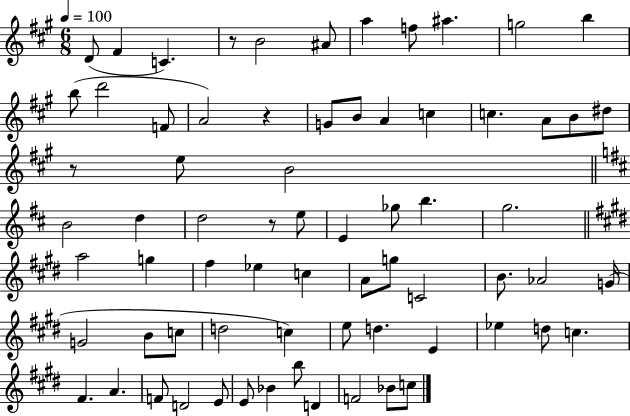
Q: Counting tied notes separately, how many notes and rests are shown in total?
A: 70